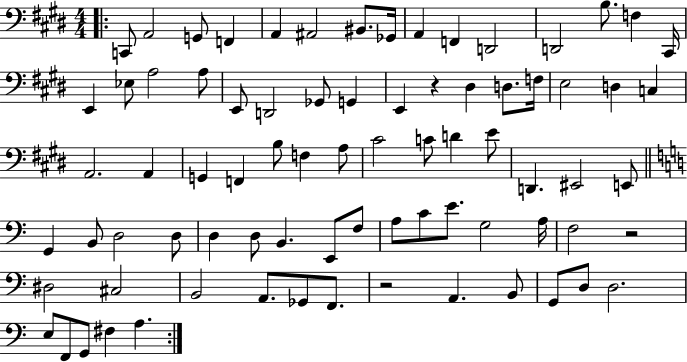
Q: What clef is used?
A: bass